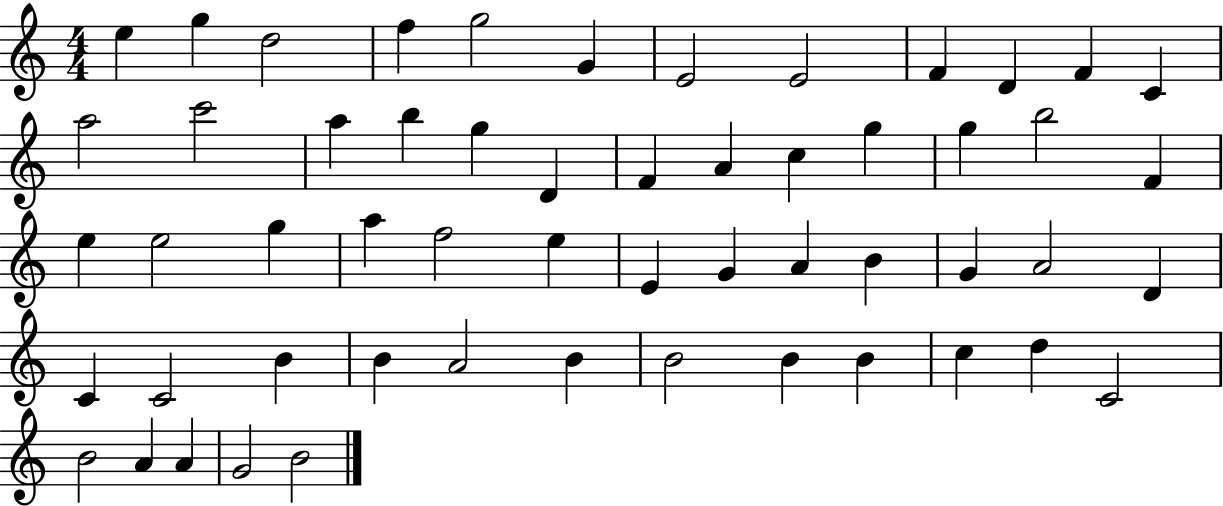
E5/q G5/q D5/h F5/q G5/h G4/q E4/h E4/h F4/q D4/q F4/q C4/q A5/h C6/h A5/q B5/q G5/q D4/q F4/q A4/q C5/q G5/q G5/q B5/h F4/q E5/q E5/h G5/q A5/q F5/h E5/q E4/q G4/q A4/q B4/q G4/q A4/h D4/q C4/q C4/h B4/q B4/q A4/h B4/q B4/h B4/q B4/q C5/q D5/q C4/h B4/h A4/q A4/q G4/h B4/h